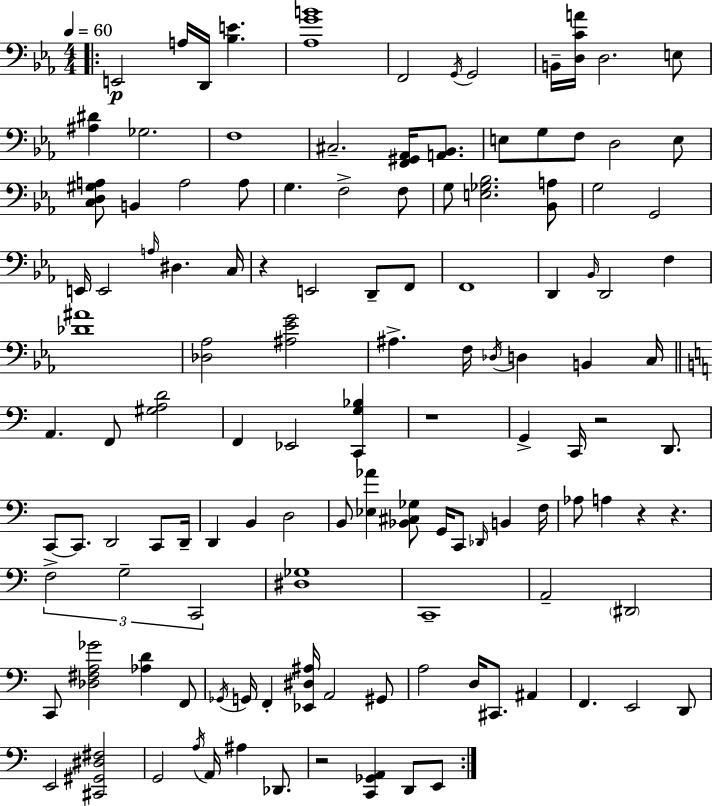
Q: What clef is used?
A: bass